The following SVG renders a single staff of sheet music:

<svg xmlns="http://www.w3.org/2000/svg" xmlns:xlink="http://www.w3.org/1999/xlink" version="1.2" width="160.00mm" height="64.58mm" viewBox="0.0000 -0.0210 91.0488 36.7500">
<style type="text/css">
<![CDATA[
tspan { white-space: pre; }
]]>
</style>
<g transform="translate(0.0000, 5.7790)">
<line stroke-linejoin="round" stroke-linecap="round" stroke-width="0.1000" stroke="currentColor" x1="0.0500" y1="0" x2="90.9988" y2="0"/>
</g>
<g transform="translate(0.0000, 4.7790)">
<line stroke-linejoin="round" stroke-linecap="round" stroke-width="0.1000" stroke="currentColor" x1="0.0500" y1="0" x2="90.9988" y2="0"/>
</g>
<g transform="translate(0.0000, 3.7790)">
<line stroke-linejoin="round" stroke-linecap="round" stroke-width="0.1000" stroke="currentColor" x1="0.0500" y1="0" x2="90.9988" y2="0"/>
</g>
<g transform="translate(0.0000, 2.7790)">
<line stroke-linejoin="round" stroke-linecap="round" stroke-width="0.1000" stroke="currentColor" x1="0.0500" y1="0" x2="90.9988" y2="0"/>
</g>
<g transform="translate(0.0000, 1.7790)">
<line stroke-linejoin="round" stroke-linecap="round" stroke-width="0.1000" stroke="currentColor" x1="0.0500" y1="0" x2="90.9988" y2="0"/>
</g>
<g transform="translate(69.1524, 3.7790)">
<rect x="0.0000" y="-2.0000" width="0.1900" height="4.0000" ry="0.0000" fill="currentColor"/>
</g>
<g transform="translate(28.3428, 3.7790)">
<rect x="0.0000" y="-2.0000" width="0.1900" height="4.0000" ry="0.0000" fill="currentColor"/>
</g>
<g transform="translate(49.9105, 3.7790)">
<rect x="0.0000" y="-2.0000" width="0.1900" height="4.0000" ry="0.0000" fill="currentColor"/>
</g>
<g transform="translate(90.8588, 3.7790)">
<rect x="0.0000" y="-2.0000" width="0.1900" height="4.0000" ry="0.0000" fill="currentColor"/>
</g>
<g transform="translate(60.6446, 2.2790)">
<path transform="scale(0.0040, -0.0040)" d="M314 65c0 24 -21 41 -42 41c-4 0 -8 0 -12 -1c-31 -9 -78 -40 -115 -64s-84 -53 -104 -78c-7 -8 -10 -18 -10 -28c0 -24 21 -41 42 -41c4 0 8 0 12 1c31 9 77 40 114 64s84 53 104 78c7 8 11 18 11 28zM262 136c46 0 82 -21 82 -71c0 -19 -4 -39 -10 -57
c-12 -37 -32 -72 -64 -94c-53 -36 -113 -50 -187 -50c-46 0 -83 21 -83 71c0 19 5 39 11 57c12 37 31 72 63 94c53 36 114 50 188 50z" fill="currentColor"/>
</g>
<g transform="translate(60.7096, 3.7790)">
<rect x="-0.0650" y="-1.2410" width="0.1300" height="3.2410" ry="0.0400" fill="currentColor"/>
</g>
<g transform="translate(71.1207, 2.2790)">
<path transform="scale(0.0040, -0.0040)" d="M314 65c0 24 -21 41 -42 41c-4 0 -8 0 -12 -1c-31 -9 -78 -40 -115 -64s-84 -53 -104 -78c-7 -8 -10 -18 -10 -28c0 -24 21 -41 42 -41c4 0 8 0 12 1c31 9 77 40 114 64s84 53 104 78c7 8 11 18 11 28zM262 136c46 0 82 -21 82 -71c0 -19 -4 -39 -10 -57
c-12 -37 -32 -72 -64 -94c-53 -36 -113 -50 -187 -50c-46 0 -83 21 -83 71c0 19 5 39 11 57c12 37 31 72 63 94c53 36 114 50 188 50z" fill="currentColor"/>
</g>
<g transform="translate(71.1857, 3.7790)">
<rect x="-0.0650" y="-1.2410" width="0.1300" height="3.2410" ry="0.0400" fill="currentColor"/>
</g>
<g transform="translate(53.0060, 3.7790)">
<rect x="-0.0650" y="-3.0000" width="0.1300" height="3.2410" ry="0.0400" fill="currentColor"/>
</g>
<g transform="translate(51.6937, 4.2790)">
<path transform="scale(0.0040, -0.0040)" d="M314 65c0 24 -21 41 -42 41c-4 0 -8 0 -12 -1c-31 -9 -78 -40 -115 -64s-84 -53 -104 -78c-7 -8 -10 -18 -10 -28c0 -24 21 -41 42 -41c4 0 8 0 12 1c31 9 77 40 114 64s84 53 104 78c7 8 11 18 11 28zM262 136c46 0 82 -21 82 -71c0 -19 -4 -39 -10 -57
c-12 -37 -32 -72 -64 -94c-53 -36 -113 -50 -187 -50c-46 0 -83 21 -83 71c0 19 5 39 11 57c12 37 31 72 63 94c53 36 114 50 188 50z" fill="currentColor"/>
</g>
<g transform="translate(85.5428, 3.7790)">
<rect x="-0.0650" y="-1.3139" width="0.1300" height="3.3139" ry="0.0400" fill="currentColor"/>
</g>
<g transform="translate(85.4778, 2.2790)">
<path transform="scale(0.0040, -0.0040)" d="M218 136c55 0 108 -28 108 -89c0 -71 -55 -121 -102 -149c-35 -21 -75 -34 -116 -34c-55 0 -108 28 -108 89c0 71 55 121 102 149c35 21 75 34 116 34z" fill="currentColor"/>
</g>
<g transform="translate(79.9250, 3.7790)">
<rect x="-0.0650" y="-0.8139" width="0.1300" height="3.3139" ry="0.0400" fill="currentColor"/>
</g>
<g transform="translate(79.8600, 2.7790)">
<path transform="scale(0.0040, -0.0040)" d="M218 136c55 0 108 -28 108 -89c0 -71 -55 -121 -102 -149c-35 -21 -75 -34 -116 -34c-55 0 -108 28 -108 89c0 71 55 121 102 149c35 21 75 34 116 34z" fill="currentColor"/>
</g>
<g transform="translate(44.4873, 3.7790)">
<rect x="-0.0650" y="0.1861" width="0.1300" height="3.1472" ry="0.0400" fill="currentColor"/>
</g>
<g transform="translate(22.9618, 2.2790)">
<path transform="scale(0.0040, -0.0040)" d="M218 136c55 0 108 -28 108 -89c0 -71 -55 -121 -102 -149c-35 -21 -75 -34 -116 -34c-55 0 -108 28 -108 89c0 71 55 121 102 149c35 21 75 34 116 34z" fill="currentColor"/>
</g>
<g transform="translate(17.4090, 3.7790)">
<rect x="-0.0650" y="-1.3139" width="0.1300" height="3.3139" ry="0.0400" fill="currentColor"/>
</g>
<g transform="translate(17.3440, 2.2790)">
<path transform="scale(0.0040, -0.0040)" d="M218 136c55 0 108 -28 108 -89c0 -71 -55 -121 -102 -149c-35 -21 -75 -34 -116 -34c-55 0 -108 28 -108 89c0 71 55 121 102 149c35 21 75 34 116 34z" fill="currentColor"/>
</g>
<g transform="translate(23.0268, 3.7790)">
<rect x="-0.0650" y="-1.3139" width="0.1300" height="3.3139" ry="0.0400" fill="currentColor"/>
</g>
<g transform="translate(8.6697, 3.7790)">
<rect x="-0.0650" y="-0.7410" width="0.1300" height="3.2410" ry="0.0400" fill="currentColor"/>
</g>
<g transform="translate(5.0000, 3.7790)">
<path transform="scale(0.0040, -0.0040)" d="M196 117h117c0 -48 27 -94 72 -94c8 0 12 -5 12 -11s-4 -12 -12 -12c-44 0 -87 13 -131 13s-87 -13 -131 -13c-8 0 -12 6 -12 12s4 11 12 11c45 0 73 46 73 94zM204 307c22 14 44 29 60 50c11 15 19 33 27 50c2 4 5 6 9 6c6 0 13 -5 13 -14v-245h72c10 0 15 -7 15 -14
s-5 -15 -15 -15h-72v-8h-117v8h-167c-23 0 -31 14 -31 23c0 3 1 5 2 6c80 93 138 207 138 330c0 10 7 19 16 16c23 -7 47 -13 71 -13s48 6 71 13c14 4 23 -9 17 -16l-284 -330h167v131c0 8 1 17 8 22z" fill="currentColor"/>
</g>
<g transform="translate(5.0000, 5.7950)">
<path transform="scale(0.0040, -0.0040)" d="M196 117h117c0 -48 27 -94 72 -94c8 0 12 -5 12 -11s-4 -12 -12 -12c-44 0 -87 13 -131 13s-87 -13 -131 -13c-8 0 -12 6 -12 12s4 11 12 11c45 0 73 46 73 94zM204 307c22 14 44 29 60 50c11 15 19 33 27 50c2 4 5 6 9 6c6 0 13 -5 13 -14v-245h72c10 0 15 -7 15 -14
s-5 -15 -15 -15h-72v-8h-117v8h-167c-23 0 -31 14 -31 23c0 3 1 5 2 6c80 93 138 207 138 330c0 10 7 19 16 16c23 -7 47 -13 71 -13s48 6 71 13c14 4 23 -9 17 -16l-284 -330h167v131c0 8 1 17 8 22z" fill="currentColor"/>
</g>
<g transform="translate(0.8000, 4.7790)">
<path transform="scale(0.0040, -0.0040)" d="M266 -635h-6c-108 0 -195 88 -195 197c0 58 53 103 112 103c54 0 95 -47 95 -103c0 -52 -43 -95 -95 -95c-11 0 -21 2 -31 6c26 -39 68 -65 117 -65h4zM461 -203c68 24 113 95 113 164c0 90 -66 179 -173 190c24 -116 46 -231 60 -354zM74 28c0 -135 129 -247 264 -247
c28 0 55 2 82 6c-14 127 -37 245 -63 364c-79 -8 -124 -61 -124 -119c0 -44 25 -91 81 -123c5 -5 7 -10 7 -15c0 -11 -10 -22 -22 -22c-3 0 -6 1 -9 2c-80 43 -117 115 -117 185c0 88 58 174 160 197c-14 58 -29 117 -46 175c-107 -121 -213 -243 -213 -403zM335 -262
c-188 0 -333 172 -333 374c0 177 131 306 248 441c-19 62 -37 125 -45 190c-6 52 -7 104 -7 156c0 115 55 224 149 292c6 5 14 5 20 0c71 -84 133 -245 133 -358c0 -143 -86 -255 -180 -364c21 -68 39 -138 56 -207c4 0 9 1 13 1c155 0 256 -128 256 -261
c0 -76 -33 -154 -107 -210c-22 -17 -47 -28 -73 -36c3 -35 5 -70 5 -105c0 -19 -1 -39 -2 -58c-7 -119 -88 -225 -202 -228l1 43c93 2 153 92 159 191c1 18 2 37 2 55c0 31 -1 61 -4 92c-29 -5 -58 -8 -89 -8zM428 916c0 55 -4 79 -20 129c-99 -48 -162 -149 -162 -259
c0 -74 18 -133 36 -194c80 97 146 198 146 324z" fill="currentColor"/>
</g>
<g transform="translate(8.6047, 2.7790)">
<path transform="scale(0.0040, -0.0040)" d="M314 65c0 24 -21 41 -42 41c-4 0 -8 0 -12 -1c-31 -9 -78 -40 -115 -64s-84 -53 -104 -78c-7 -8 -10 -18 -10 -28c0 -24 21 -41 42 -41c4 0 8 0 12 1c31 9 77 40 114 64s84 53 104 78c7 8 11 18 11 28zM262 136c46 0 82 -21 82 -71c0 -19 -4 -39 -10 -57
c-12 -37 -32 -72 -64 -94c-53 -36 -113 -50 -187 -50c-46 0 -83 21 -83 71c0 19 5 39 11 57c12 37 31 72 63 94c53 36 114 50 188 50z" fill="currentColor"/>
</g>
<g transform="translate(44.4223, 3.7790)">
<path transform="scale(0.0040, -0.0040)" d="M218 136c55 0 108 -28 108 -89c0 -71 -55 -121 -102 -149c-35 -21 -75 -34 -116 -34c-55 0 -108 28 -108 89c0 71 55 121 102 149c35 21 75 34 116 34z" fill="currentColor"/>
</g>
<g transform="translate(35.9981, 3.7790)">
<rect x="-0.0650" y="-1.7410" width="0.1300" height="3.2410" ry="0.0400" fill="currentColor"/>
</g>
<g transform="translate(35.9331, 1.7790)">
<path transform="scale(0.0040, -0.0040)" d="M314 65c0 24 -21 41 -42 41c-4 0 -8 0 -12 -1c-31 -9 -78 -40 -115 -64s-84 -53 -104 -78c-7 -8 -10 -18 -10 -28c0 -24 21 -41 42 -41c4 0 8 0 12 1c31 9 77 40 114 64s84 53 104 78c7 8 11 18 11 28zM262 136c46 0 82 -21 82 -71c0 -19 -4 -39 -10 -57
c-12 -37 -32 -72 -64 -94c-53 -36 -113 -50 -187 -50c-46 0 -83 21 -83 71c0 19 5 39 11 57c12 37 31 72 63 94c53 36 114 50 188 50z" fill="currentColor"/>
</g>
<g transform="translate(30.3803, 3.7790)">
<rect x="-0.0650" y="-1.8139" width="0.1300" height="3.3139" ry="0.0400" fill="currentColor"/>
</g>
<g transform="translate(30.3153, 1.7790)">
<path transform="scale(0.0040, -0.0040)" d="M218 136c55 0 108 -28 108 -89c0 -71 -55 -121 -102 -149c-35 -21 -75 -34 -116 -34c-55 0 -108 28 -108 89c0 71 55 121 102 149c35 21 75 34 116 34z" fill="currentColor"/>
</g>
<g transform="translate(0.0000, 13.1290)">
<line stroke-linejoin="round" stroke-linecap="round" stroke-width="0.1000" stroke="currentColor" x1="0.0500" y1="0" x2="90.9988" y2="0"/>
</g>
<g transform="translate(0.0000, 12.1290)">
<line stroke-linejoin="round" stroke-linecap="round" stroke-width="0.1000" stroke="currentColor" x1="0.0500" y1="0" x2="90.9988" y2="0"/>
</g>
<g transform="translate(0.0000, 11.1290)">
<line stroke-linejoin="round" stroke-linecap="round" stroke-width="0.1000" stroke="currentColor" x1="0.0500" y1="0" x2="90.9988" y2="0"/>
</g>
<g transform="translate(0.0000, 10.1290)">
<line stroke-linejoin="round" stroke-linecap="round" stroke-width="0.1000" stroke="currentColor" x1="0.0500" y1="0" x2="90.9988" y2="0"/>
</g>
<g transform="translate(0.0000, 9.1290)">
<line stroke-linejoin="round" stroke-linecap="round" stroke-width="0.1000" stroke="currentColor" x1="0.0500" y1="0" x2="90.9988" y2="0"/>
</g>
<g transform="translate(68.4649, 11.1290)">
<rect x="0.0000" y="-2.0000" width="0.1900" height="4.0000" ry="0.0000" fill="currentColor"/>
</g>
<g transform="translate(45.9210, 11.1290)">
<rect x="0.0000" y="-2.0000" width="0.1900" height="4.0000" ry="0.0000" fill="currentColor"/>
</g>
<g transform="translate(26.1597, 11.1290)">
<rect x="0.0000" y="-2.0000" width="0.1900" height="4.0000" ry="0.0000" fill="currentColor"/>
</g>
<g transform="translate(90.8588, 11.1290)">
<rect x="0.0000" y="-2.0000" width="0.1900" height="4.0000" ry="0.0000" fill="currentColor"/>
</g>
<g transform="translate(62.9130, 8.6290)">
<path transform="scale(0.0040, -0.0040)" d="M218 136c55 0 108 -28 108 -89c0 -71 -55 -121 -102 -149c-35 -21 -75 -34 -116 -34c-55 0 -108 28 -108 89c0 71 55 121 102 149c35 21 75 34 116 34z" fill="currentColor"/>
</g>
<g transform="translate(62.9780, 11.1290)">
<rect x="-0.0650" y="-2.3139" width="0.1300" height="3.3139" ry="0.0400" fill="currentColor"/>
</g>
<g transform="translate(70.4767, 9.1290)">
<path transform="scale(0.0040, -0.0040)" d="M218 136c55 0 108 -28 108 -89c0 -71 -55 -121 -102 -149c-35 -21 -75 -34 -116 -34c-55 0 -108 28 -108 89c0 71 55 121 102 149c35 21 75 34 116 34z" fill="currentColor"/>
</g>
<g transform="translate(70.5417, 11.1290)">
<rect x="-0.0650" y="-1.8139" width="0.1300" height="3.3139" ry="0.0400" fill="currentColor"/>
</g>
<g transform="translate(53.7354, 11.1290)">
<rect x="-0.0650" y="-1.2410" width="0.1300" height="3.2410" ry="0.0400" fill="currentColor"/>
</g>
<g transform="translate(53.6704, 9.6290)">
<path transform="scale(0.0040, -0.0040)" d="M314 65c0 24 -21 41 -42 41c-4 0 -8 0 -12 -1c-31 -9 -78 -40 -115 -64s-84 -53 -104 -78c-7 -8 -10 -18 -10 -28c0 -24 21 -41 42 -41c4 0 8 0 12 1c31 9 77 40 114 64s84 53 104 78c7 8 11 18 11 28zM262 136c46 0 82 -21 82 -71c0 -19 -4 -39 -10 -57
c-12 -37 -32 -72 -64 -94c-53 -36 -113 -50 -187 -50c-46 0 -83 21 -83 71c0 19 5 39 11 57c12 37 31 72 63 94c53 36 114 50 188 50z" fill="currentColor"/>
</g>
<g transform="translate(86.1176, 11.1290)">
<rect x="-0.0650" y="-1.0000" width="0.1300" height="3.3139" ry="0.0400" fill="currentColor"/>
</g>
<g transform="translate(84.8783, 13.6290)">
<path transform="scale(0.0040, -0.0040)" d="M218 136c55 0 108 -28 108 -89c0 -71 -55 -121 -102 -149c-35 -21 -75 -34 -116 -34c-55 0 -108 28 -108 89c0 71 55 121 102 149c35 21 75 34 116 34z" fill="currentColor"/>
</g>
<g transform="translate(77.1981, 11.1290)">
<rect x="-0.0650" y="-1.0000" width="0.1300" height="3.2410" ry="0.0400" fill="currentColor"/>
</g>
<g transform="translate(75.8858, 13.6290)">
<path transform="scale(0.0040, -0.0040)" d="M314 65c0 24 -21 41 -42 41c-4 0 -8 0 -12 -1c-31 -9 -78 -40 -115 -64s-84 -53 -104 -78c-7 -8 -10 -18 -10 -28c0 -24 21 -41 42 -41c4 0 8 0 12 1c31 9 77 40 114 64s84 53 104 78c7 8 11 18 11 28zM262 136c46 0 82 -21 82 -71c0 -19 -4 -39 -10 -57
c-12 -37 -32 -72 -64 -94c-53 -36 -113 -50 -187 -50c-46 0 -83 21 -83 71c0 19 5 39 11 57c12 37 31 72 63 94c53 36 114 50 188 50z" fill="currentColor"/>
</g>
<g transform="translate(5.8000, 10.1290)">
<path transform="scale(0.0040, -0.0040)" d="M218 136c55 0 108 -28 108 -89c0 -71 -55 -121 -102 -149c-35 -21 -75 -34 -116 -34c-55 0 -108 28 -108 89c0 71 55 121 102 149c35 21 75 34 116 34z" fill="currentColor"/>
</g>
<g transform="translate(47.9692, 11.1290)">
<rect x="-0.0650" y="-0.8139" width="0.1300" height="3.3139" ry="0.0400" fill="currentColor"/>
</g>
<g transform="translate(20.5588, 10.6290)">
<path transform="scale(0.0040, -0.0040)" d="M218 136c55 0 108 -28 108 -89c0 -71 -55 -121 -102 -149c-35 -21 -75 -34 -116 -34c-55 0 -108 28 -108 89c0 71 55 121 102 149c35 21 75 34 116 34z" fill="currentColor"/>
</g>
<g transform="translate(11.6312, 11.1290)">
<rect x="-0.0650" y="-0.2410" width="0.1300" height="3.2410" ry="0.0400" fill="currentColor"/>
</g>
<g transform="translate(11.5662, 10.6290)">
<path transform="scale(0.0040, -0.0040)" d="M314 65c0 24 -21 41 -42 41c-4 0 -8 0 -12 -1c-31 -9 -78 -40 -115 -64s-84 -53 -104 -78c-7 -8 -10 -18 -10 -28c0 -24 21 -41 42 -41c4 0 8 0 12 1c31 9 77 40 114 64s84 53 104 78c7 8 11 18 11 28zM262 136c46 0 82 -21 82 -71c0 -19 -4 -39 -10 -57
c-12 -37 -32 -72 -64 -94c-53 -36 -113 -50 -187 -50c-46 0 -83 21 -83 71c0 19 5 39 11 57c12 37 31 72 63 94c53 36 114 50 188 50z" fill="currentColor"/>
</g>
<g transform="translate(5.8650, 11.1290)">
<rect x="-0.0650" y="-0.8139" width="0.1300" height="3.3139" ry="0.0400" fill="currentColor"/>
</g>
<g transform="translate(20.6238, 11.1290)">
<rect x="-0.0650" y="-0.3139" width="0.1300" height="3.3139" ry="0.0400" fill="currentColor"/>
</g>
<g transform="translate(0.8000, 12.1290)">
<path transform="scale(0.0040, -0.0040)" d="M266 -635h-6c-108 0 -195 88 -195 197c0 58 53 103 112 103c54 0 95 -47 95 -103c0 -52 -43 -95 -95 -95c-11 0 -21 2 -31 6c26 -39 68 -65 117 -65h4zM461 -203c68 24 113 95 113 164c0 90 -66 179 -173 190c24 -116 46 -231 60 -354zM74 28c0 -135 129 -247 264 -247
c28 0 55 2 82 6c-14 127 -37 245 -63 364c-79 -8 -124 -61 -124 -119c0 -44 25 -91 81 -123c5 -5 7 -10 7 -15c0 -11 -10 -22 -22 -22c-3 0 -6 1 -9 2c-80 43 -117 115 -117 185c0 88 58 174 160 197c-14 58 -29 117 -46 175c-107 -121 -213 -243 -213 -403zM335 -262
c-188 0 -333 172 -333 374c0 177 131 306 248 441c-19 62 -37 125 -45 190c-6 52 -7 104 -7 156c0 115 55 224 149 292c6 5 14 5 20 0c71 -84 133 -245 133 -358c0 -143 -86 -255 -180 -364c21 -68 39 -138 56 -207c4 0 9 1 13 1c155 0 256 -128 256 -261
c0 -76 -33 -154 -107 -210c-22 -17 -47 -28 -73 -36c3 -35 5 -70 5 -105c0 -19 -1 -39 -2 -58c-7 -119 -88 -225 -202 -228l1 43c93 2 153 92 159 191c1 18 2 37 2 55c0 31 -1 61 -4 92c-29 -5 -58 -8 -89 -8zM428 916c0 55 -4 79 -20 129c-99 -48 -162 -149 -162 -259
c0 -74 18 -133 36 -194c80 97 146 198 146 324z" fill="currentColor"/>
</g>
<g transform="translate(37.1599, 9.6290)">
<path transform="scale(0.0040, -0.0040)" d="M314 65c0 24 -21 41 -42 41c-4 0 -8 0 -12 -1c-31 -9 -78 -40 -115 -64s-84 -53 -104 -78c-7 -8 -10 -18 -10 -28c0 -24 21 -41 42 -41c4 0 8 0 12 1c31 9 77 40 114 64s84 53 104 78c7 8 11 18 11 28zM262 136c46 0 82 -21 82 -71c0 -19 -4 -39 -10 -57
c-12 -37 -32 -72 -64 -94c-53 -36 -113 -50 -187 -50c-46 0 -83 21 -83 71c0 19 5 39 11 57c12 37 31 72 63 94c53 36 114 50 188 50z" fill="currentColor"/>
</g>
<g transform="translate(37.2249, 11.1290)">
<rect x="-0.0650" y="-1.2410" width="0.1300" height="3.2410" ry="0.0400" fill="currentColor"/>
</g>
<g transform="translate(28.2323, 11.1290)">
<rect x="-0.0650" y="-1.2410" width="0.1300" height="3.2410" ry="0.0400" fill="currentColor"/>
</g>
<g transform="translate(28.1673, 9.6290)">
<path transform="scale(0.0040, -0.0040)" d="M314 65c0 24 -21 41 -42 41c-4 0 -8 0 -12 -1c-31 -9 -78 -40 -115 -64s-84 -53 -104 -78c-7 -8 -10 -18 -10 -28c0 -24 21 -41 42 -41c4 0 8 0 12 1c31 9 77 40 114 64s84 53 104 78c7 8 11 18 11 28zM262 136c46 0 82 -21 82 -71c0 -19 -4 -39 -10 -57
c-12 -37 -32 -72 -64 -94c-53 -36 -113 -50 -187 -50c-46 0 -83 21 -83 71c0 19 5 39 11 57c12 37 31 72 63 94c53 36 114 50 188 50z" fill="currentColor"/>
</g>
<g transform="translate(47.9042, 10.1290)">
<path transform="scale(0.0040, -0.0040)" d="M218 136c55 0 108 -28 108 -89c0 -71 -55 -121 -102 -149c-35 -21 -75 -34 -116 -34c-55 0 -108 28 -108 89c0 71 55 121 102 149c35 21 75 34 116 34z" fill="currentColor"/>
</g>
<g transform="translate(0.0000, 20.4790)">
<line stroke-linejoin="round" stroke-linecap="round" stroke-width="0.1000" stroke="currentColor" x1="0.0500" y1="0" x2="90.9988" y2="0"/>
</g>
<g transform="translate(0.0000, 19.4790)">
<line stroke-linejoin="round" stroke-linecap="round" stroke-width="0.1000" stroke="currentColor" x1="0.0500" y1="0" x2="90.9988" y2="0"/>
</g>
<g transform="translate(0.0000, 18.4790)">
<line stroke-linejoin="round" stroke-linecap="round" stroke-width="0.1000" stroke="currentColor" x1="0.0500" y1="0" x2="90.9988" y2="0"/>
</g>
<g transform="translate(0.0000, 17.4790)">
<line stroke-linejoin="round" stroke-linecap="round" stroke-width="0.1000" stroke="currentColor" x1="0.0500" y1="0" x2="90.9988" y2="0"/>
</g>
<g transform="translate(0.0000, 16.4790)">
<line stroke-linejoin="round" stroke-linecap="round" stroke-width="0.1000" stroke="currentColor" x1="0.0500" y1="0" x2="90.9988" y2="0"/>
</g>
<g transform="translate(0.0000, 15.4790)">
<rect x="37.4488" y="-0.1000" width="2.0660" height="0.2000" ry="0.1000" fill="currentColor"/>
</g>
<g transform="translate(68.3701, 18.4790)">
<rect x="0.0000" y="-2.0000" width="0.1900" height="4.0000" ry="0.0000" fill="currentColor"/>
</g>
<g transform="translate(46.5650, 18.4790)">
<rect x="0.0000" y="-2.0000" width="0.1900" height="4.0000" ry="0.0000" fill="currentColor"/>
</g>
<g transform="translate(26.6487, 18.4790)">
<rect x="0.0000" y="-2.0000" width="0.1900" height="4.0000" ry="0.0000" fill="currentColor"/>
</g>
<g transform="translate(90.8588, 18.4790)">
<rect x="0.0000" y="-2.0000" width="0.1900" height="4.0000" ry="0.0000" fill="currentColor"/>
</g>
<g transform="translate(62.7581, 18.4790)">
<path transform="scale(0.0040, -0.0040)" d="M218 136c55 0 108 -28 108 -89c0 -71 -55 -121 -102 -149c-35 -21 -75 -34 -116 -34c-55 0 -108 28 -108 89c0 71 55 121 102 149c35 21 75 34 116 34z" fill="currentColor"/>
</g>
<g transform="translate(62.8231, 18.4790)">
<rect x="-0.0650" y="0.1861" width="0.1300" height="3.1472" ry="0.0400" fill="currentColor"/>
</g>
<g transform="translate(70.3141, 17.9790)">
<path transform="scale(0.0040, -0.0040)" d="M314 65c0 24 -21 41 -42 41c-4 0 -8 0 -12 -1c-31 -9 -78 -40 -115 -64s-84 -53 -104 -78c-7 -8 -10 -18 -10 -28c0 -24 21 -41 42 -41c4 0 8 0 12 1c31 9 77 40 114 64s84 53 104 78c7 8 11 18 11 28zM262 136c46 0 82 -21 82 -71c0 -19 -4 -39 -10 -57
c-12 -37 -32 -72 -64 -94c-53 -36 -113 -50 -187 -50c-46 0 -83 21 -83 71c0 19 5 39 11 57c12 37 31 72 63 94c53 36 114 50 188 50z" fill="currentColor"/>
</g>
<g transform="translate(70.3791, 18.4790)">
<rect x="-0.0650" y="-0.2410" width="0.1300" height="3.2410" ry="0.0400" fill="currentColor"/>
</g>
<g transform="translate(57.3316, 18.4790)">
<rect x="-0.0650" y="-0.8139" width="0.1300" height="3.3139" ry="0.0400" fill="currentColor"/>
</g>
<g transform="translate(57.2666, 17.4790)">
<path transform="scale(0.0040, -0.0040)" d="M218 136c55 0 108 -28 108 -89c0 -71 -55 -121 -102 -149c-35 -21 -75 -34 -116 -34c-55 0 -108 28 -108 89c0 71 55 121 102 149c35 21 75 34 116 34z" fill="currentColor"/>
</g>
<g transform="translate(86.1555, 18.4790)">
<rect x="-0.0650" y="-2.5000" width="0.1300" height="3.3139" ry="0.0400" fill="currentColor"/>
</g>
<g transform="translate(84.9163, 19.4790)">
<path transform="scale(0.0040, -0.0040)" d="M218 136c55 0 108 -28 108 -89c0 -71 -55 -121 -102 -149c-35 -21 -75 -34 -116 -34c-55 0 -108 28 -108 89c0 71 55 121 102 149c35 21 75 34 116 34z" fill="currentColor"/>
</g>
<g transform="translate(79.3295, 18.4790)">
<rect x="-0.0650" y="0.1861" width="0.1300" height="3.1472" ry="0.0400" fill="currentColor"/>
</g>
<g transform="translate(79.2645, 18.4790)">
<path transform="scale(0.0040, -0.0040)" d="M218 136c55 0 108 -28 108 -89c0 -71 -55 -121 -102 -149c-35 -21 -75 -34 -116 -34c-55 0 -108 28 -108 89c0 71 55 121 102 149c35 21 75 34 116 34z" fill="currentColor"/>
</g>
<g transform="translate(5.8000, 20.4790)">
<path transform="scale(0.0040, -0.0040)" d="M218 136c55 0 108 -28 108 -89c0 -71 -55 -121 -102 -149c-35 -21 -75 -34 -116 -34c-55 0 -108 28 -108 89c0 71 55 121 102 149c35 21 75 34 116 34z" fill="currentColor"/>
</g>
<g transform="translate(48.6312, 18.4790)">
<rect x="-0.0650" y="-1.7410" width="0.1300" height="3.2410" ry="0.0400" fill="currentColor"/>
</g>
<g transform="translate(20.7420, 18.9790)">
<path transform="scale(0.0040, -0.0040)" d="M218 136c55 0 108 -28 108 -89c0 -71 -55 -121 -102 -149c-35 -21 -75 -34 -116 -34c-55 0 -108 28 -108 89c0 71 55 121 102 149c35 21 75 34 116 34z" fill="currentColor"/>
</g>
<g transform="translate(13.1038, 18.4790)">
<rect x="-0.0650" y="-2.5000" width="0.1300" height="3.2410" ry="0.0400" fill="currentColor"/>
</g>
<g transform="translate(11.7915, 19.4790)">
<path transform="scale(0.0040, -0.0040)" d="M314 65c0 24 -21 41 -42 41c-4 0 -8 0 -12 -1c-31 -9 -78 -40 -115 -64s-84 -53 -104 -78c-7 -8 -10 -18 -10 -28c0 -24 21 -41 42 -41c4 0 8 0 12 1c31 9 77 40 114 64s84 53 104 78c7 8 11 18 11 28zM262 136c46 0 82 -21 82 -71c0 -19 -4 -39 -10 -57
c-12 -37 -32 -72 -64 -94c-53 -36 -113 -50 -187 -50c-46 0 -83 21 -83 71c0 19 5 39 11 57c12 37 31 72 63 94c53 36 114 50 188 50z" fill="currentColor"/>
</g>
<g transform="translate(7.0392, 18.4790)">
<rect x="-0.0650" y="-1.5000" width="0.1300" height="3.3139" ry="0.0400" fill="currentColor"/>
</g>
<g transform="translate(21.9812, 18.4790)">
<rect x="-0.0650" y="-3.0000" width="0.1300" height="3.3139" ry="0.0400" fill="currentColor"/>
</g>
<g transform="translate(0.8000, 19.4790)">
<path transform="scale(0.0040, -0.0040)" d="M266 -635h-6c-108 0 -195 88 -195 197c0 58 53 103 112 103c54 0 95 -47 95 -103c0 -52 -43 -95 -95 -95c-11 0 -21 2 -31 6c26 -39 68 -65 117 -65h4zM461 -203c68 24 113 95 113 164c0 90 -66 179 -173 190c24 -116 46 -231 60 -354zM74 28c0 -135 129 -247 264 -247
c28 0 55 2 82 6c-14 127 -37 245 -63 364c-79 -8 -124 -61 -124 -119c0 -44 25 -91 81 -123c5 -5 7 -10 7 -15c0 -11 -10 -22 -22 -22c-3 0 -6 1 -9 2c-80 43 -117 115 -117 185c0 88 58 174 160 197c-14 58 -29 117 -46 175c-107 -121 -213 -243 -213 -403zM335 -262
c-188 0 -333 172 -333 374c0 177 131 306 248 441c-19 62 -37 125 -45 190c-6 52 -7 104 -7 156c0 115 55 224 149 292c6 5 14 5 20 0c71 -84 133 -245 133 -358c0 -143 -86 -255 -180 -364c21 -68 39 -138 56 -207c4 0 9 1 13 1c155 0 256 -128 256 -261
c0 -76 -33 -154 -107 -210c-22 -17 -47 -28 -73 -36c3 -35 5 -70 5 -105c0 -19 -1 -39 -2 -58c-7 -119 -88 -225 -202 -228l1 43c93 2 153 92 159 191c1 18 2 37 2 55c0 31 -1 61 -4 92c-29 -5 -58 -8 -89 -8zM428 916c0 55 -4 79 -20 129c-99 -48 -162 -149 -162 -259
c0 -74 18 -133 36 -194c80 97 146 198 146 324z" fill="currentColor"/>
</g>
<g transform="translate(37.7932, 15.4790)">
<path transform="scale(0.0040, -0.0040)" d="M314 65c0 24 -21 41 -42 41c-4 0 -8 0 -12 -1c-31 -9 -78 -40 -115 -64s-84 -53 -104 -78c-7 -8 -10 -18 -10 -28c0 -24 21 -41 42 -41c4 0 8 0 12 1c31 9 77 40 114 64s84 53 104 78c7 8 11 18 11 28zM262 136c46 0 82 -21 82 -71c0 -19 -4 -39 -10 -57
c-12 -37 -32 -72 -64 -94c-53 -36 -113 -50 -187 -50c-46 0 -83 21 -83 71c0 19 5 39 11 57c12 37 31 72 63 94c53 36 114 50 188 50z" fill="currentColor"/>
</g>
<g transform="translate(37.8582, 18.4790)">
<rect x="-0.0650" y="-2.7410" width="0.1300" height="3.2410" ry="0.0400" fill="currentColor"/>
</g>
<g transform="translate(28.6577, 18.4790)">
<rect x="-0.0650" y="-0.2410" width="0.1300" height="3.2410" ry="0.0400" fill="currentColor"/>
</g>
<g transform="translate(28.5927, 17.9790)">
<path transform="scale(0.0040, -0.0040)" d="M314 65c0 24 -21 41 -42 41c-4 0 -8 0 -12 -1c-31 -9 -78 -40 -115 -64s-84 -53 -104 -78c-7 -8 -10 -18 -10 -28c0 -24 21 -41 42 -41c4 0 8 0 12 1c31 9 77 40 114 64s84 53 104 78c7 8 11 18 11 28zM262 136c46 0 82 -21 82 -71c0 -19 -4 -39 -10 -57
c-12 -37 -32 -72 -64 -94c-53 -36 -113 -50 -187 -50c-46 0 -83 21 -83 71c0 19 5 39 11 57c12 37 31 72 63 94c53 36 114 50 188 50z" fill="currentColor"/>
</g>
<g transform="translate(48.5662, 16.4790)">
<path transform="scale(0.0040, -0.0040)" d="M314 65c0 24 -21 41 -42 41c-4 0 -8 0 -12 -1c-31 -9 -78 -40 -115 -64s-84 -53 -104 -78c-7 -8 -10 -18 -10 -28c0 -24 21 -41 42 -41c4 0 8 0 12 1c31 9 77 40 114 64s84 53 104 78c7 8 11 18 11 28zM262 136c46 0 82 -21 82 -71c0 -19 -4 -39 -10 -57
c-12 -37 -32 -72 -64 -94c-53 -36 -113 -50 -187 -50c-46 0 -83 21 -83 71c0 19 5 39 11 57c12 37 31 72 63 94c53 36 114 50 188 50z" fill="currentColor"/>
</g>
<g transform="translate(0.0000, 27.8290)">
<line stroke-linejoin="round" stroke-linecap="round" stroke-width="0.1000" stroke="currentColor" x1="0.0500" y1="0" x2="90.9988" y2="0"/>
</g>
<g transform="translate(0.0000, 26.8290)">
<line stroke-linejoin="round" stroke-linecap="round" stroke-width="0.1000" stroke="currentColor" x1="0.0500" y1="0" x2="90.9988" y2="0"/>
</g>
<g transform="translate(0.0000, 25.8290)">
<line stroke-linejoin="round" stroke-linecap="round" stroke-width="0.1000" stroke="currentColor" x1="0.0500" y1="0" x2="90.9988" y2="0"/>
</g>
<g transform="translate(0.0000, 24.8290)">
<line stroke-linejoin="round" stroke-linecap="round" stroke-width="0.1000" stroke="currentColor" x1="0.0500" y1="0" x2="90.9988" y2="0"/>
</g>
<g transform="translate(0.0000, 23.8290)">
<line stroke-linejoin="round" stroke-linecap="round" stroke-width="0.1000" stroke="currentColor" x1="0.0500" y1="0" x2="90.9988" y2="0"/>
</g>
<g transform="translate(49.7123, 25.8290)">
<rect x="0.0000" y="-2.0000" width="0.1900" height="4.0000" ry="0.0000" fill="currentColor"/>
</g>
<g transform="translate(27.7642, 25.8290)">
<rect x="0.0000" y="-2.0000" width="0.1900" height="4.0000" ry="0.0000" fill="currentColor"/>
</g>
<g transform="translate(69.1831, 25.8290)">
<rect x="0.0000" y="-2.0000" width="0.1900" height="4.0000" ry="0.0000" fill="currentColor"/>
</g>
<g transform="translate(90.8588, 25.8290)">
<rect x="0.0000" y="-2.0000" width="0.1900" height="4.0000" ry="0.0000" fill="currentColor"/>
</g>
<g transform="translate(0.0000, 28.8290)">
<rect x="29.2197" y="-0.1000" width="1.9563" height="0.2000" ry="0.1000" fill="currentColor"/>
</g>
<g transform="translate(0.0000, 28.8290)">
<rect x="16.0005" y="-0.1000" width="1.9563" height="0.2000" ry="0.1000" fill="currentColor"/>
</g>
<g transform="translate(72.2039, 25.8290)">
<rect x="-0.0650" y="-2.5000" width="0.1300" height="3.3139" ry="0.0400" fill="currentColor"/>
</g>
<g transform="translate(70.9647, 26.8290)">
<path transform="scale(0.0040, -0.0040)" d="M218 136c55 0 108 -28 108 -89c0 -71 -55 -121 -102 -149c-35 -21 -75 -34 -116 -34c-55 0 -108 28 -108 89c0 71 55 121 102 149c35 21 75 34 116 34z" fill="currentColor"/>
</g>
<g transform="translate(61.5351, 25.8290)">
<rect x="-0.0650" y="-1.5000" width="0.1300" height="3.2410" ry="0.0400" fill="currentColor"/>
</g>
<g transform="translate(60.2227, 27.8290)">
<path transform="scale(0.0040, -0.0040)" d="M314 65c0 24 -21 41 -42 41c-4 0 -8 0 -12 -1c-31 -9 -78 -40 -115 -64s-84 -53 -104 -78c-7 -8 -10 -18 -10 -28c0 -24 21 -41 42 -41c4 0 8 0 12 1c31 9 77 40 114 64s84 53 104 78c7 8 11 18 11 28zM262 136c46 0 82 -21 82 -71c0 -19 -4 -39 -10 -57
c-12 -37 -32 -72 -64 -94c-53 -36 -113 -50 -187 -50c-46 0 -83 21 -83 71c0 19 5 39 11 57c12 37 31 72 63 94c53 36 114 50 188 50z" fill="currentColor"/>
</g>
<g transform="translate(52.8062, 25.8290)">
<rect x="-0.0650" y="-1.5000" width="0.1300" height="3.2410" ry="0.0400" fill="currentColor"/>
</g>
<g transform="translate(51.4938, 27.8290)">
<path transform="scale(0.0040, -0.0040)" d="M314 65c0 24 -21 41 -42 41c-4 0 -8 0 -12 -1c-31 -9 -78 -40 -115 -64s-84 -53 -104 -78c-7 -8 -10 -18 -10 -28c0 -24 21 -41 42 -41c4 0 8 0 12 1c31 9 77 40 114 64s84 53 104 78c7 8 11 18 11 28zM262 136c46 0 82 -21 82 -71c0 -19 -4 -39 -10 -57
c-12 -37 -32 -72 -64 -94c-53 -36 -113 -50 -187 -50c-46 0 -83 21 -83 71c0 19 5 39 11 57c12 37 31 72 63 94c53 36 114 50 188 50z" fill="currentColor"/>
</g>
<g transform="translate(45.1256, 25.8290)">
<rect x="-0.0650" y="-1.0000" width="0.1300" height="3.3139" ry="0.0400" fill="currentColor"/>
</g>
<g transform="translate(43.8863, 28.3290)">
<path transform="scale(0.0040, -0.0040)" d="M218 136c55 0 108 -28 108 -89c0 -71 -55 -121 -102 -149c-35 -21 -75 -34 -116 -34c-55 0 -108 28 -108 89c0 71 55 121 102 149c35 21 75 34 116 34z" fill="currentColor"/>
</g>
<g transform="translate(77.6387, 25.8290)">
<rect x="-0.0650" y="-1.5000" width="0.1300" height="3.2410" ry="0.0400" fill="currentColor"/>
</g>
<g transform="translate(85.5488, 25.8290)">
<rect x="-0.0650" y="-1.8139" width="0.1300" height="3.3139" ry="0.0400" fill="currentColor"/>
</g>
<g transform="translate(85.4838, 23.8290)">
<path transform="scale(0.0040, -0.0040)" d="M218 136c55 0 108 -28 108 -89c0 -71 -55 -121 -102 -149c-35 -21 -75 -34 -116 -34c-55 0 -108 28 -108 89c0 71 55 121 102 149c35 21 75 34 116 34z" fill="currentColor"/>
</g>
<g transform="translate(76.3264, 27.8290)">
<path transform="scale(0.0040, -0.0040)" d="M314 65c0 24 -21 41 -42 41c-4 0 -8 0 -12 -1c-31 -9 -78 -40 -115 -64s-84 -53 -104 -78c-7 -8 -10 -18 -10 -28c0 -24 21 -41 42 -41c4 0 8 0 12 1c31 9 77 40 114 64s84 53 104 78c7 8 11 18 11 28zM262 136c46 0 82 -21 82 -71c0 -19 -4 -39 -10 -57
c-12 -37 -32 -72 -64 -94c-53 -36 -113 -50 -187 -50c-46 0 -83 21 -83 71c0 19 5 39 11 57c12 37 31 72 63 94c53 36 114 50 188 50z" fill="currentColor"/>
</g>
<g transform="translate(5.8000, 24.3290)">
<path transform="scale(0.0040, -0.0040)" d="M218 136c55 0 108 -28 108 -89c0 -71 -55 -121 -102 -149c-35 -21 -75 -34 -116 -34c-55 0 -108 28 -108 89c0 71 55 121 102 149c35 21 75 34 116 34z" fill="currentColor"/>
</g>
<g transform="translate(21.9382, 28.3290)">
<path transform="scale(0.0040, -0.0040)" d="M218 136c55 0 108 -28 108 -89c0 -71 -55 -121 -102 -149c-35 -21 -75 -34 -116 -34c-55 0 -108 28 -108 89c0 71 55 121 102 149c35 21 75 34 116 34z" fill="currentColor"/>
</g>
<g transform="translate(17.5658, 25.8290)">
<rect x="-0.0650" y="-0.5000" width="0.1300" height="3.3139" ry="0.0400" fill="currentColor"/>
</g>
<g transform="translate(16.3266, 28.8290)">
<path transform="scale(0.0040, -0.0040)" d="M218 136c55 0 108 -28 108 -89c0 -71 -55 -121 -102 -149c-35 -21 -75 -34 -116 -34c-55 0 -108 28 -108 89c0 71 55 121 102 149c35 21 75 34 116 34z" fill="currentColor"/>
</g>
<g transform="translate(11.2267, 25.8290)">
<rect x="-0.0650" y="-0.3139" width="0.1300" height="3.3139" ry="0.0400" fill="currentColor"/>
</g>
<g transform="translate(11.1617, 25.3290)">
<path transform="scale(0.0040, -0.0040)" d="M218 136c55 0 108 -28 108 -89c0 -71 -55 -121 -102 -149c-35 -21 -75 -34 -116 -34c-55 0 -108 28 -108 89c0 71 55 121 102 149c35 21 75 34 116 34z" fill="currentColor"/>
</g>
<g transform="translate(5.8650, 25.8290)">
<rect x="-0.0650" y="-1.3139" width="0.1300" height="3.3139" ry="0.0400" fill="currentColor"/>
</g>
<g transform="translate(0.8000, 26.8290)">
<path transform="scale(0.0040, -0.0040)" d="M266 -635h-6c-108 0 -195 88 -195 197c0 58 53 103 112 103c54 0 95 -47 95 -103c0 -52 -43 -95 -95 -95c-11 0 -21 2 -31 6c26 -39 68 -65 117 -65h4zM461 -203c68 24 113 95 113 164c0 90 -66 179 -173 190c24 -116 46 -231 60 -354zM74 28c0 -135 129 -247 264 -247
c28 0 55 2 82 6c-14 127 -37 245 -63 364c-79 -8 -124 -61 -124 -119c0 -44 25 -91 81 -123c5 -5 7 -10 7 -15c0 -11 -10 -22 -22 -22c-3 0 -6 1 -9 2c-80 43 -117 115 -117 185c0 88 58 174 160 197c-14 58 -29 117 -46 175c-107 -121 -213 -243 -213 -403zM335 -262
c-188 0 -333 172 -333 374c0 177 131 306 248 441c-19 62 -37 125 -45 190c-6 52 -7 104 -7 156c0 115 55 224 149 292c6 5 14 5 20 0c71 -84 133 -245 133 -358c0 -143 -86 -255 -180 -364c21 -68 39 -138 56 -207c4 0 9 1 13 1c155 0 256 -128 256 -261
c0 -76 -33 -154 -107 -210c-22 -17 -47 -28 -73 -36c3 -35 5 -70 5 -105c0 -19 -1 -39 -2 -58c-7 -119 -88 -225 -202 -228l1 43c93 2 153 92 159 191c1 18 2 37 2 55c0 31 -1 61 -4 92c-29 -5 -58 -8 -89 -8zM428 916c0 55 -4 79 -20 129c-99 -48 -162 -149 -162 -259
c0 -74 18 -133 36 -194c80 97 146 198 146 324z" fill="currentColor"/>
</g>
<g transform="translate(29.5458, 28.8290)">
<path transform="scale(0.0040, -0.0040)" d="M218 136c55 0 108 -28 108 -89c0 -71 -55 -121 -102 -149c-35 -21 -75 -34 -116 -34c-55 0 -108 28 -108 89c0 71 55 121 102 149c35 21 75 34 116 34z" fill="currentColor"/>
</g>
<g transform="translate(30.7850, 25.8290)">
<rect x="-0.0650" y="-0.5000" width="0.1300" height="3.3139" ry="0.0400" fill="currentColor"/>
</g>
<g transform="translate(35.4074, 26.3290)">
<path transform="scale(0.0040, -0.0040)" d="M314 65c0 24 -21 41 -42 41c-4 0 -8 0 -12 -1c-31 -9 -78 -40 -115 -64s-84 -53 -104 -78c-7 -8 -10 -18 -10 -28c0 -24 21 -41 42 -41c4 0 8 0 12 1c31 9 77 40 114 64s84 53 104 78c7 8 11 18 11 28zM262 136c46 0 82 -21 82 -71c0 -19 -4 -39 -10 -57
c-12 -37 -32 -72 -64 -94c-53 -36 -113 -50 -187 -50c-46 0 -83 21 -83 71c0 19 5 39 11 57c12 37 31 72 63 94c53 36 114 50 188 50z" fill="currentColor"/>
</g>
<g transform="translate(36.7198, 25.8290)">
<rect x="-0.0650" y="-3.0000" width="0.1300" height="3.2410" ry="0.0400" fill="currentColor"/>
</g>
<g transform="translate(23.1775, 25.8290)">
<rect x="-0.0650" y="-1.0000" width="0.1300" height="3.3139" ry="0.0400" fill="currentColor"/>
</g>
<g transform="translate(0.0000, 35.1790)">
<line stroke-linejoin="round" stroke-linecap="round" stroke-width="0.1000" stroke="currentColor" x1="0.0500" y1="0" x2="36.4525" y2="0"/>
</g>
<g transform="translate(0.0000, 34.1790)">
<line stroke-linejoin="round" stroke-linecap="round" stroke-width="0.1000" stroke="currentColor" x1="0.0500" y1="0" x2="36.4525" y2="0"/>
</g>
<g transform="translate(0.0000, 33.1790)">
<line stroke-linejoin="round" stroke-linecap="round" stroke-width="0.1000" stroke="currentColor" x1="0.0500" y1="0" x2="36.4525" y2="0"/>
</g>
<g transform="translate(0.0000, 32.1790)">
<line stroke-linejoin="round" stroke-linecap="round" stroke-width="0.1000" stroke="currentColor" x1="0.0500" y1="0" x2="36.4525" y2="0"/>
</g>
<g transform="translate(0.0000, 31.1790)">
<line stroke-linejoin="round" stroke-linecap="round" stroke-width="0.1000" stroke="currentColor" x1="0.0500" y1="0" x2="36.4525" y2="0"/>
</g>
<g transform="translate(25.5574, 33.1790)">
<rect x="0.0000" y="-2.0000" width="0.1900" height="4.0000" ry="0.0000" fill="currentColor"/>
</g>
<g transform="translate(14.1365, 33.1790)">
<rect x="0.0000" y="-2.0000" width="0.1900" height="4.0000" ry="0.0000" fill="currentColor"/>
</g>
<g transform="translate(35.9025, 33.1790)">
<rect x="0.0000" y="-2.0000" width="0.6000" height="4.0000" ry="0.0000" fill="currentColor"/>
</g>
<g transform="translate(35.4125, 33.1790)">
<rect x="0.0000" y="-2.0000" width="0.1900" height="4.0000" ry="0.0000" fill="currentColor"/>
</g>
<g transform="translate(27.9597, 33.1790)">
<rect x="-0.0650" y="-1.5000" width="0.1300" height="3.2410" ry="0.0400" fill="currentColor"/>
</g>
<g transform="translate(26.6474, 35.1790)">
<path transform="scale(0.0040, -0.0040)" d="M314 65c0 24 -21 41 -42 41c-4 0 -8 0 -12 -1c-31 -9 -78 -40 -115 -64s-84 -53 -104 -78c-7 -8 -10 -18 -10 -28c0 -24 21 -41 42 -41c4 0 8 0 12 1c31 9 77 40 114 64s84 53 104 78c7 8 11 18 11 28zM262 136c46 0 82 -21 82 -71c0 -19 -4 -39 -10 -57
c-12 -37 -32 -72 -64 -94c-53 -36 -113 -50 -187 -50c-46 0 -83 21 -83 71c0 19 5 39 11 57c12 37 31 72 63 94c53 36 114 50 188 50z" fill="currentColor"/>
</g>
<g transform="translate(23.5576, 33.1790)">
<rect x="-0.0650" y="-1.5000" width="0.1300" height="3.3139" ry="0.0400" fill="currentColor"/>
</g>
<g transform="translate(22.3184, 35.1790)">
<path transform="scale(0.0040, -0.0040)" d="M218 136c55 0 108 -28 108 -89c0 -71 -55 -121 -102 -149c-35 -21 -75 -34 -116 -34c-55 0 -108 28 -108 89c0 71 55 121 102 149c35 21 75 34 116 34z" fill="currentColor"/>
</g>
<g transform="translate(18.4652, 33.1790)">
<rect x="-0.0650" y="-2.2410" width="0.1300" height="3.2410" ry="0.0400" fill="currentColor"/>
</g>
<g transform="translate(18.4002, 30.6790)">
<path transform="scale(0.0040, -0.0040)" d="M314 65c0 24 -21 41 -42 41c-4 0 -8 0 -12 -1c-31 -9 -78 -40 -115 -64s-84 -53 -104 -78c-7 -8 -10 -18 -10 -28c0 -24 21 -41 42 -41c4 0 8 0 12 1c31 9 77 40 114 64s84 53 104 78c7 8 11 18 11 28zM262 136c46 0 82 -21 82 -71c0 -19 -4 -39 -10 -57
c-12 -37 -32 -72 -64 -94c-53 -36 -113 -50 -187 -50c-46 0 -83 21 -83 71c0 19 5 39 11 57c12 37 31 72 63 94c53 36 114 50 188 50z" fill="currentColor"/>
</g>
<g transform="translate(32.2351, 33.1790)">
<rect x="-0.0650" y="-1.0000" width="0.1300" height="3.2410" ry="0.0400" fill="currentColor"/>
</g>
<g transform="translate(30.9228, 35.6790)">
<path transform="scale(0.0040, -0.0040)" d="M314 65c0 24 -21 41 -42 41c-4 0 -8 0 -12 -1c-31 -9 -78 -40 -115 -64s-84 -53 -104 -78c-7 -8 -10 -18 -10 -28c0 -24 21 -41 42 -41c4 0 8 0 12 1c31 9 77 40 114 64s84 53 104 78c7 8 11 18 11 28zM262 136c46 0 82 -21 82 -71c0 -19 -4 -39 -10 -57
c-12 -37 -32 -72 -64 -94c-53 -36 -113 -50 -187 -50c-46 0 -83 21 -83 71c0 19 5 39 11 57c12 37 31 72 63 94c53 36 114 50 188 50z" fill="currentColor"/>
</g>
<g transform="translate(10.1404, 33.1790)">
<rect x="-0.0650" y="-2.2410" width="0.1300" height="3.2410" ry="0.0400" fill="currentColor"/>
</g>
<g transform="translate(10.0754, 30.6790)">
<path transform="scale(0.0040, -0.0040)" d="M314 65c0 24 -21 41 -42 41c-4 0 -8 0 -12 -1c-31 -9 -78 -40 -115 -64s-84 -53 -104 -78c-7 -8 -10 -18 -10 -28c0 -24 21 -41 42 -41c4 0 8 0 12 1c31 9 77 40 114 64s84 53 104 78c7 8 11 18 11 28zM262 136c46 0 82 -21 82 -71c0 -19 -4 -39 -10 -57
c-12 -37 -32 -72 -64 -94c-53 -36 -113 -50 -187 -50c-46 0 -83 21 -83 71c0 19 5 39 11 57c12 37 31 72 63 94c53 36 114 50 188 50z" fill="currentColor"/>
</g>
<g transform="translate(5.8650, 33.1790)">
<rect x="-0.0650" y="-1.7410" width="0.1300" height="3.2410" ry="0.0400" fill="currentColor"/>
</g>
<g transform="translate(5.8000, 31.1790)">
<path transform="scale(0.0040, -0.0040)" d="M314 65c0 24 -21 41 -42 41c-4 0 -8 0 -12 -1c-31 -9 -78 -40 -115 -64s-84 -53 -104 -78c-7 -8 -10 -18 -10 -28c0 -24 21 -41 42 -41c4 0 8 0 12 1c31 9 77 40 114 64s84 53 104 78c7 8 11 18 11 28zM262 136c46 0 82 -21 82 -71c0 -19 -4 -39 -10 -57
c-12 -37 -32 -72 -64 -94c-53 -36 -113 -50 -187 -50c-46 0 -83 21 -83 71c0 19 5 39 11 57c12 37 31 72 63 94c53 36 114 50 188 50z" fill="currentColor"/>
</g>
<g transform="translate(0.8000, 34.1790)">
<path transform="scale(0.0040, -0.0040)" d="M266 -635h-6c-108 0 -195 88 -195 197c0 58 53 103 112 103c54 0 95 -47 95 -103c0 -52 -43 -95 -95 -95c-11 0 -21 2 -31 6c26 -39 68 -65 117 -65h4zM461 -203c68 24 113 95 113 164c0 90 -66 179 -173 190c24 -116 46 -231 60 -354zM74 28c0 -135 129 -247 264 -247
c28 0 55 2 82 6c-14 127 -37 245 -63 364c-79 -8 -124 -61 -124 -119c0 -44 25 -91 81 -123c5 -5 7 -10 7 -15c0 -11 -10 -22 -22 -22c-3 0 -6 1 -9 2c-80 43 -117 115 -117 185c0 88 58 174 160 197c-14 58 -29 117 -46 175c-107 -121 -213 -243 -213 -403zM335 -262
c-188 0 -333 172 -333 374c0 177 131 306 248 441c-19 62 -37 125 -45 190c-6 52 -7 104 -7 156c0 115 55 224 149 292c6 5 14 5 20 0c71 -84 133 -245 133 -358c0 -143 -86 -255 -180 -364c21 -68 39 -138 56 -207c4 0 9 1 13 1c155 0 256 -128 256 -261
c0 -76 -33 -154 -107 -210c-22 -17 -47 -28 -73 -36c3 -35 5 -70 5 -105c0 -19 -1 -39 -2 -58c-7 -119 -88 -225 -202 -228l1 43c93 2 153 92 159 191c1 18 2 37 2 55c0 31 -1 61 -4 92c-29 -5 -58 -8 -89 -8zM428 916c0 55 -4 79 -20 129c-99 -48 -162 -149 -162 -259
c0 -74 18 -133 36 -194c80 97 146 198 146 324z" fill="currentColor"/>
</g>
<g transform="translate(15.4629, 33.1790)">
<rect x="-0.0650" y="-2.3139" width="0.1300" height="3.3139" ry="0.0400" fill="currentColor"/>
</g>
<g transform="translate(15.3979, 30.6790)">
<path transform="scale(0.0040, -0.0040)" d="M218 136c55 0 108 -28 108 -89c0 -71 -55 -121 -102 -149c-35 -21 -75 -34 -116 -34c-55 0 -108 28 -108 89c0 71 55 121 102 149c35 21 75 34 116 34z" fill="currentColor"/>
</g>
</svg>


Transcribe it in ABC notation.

X:1
T:
M:4/4
L:1/8
K:C
d4 e2 e2 | f2 f4 B2 | A4 e4 | e4 d2 e2 |
d2 c4 c2 | e4 e4 | d2 e4 g2 | f2 D4 D2 |
E2 G4 A2 | c4 a4 | f4 d2 B2 | c4 B2 G2 |
e2 c2 C2 D2 | C2 A4 D2 | E4 E4 | G2 E4 f2 |
f4 g4 | g2 g4 E2 | E4 D4 |]